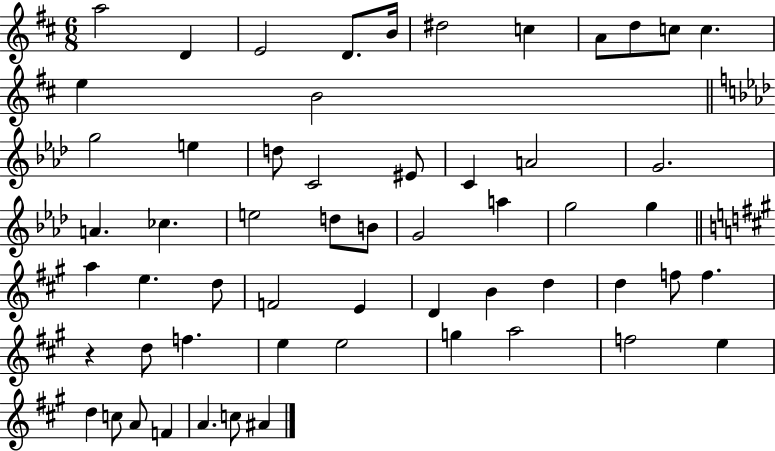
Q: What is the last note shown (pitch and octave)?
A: A#4